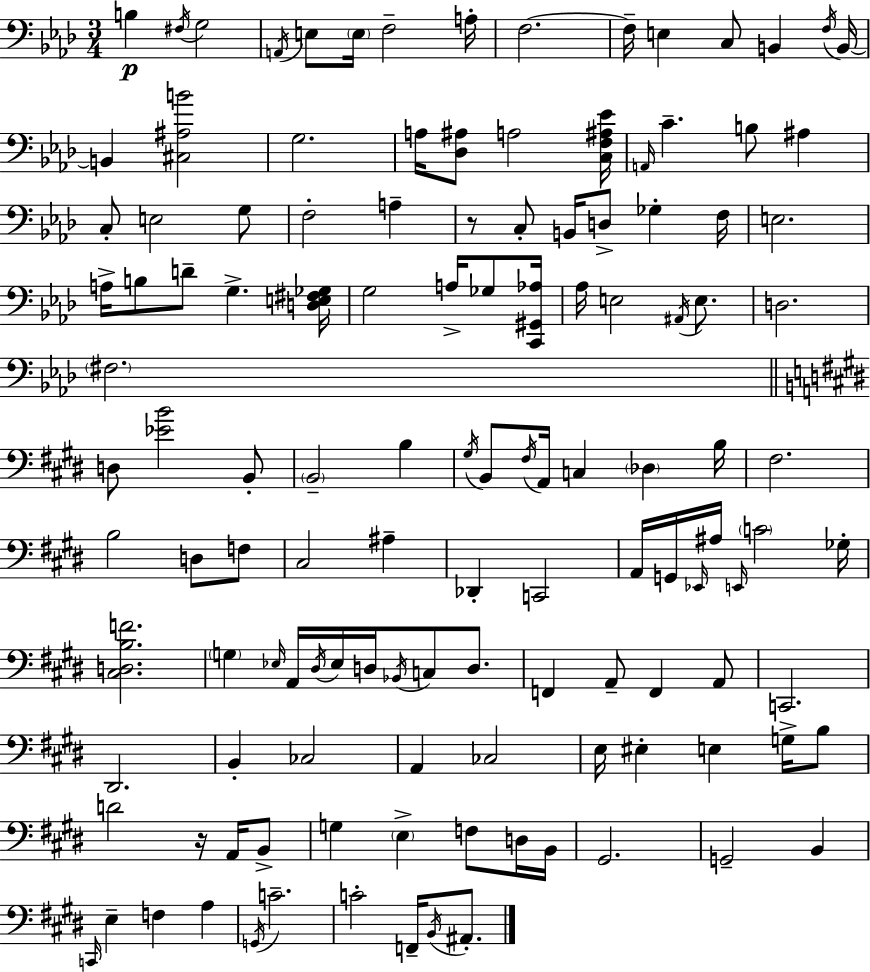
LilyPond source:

{
  \clef bass
  \numericTimeSignature
  \time 3/4
  \key aes \major
  b4\p \acciaccatura { fis16 } g2 | \acciaccatura { a,16 } e8 \parenthesize e16 f2-- a16-. | f2.~ | f16-- e4 c8 b,4 \acciaccatura { f16 } b,16~ | \break b,4 <cis ais b'>2 | g2. | a16 <des ais>8 a2 <c f ais ees'>16 | \grace { a,16 } c'4.-- b8 ais4 | \break c8-. e2 g8 | f2-. a4-- | r8 c8-. b,16 d8-> ges4-. f16 | e2. | \break a16-> b8 d'8-- g4.-> <d e fis ges>16 | g2 a16-> ges8 <c, gis, aes>16 | aes16 e2 \acciaccatura { ais,16 } e8. | d2. | \break \parenthesize fis2. | \bar "||" \break \key e \major d8 <ees' b'>2 b,8-. | \parenthesize b,2-- b4 | \acciaccatura { gis16 } b,8 \acciaccatura { fis16 } a,16 c4 \parenthesize des4 b16 | fis2. | \break b2 d8 f8 | cis2 ais4-- | des,4-. c,2 | a,16 g,16 \grace { ees,16 } ais16 \grace { e,16 } \parenthesize c'2 ges16-. | \break <cis d b f'>2. | \parenthesize g4 \grace { ees16 } a,16 \acciaccatura { dis16 } ees16 d16 \acciaccatura { bes,16 } c8 d8. | f,4 a,8-- f,4 a,8 | c,2. | \break dis,2. | b,4-. ces2 | a,4 ces2 | e16 eis4-. e4 g16-> b8 | \break d'2 r16 a,16 b,8-> | g4 \parenthesize e4-> f8 d16 b,16 | gis,2. | g,2-- b,4 | \break \grace { c,16 } e4-- f4 a4 | \acciaccatura { g,16 } c'2.-- | c'2-. f,16-- \acciaccatura { b,16 } ais,8.-. | \bar "|."
}